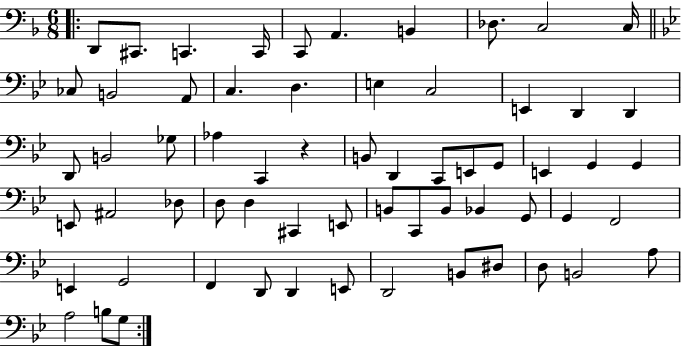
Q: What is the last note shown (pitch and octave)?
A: G3